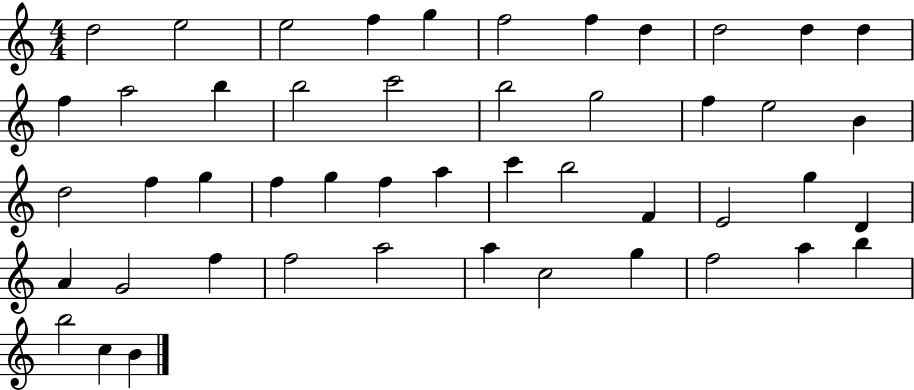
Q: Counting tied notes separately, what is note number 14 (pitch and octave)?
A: B5